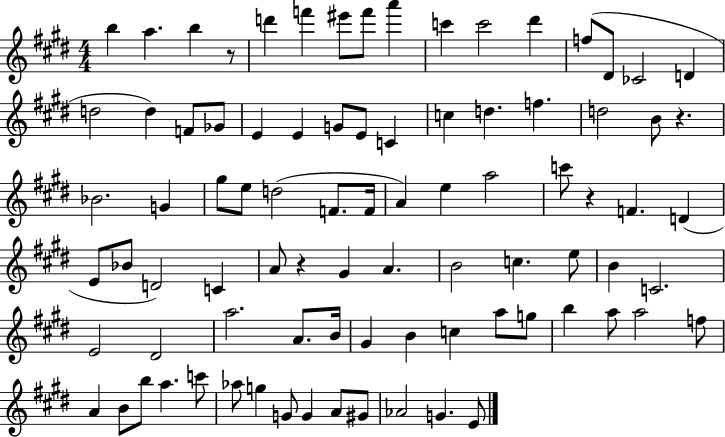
X:1
T:
M:4/4
L:1/8
K:E
b2 a3 b2 z | =d'2 =f'2 ^e' =f' a'2 | =c'2 =c'4 d'2 | (=f D _C4 =D2 |
=d4 =d2) =F _G | E2 E2 =G E =C2 | =c2 =d3 =f3 | =d4 B z3 |
_B6 =G2 | g e (=d4 =F3/2 =F/2 | A2) e2 a4 | =c' z2 =F3 (=D2 |
E _B =D4) =C2 | A z2 G2 A3 | B4 =c3 e | B2 =C6 |
E4 D4 | a6 A3/2 B/2 | G2 B2 =c2 a =g | b2 a a4 =f |
A2 B b a3 =c' | _a =g2 =G =G2 =A ^G | _A4 =G3 E |]